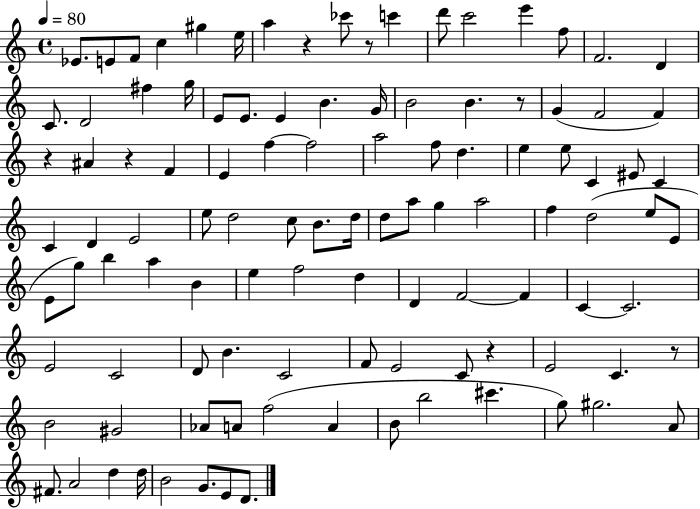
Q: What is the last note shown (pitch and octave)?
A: D4